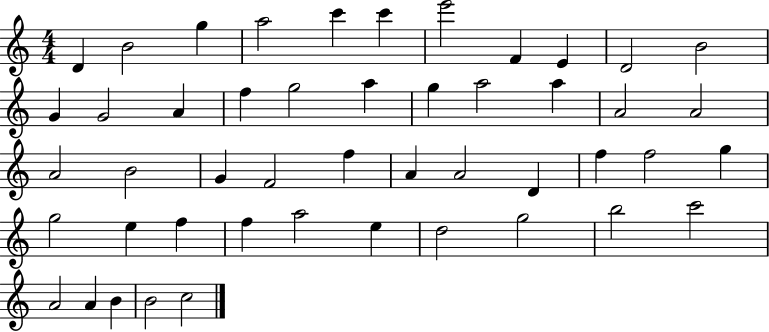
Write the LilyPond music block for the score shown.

{
  \clef treble
  \numericTimeSignature
  \time 4/4
  \key c \major
  d'4 b'2 g''4 | a''2 c'''4 c'''4 | e'''2 f'4 e'4 | d'2 b'2 | \break g'4 g'2 a'4 | f''4 g''2 a''4 | g''4 a''2 a''4 | a'2 a'2 | \break a'2 b'2 | g'4 f'2 f''4 | a'4 a'2 d'4 | f''4 f''2 g''4 | \break g''2 e''4 f''4 | f''4 a''2 e''4 | d''2 g''2 | b''2 c'''2 | \break a'2 a'4 b'4 | b'2 c''2 | \bar "|."
}